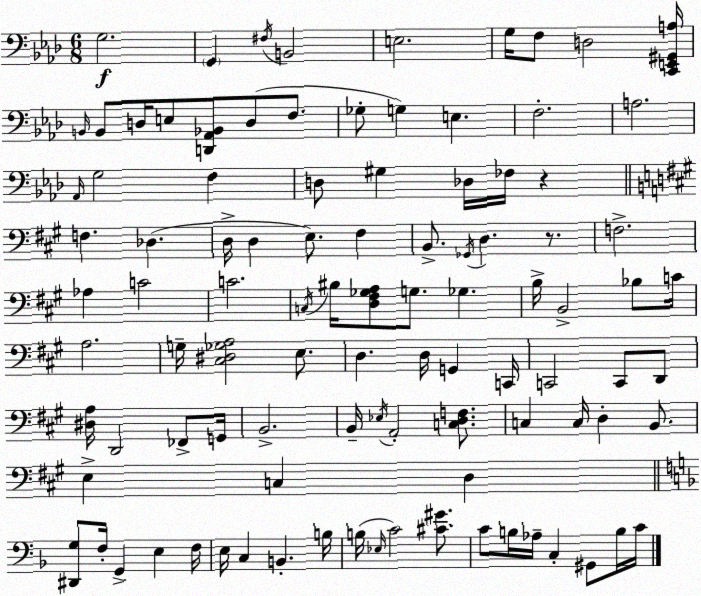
X:1
T:
M:6/8
L:1/8
K:Ab clef=bass
!f!G,6 | G,,2 {/^F,/2} =B,,4 | =E,6 | G,/2 F, =D,4 [C,,=E,,^G,,=A,]/2 |
{=B,,/2} =B,, =D,/2 =E, [=D,,A,,_B,,] (=D, F,3/2 | ._G, =G,2) =E,3 | .F,6 | =A,6 |
{A,,/2} G,4 F,2 | =D, ^G,2 _D,/2 _F,/2 z2 ||
K:A clef=bass
=F,3 (_D,3 | !accent!D,/2 D,2 E,3/2) F,2 | !accent!B,,3/2 {/_G,,/2} D,3 z3/2 | !accent!=F,6 |
_A,2 =C4 | =C6 | {/=C,/2} ^B,/2 [D,F,_G,A,] =G,3/2 _G,3 | !accent!B,/2 !accent!B,,4 _B, =C/2 |
A,6 | !tenuto!=G,/2 [C,^D,_G,A,]4 E,3/2 | D,3 D,/2 =G,,2 =C,,/2 | =C,,4 =C,, D,, |
[^D,A,]/2 =D,,4 !accent!_F,, =G,,/2 | !accent!B,,6 | !tenuto!B,,/2 {/_E,/2} .A,,4 [=C,D,=F,]3/2 | =C,2 =C,/2 .D,2 B,,3/2 |
!accent!E,2 =C,2 D,2 ||
K:F clef=bass
[^D,,G,] .F,/2 !accent!G,,2 E,2 F,/2 | E,/2 C,2 .=B,,3 =B,/2 | (=B,/2 {_E,/2} C4) [^C^G]3/2 | C =B,/2 !tenuto!_A,/2 .C,2 ^G,, =B,/2 C/2 |]